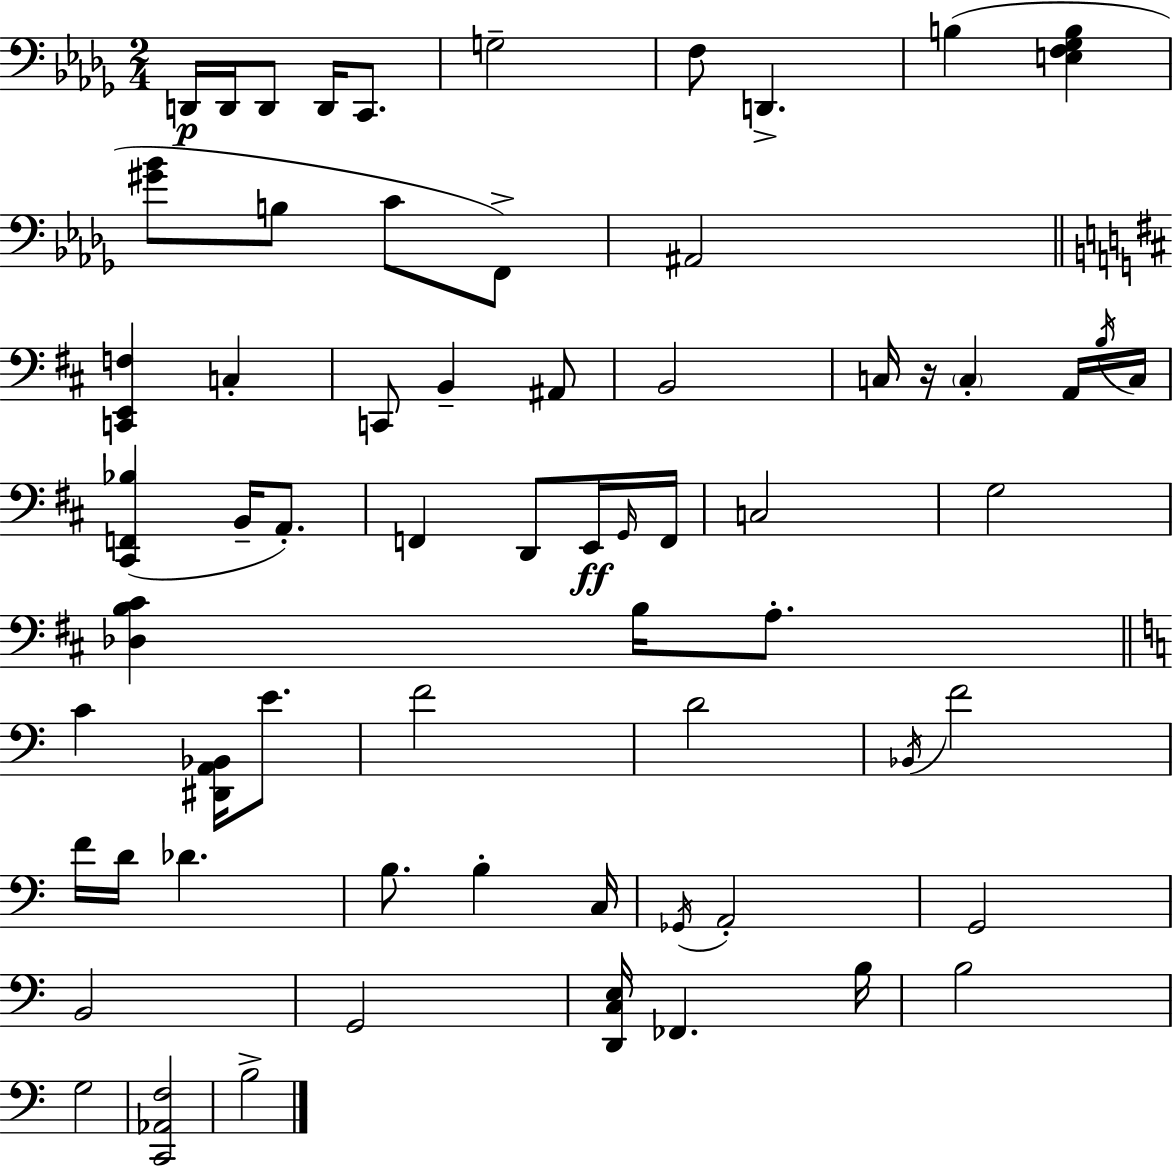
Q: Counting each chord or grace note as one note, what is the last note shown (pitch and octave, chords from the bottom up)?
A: B3